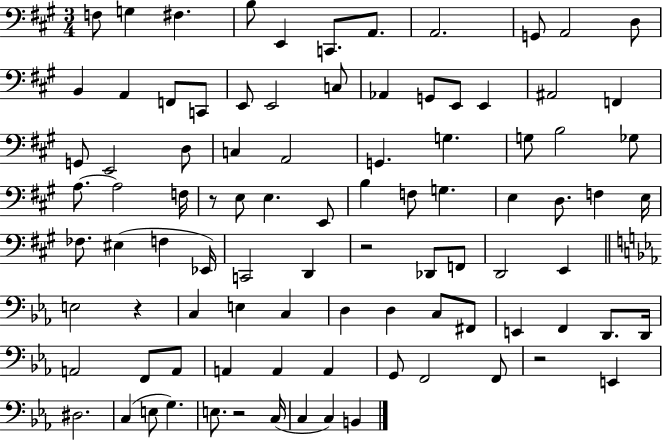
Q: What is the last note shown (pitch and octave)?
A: B2